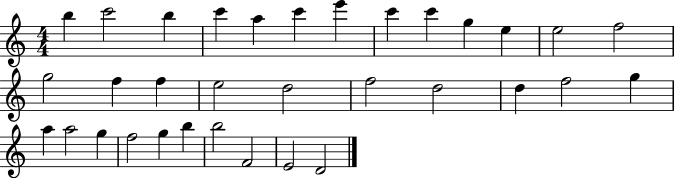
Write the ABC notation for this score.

X:1
T:
M:4/4
L:1/8
K:C
b2 c'4 b2 | c'2 a2 c'2 e'2 | c'2 c'2 g2 e2 | e4 f4 |
g4 f2 f2 | e4 d4 | f4 d4 | d2 f4 g2 |
a2 a4 g2 | f4 g2 b2 | b4 F4 | E4 D4 |]